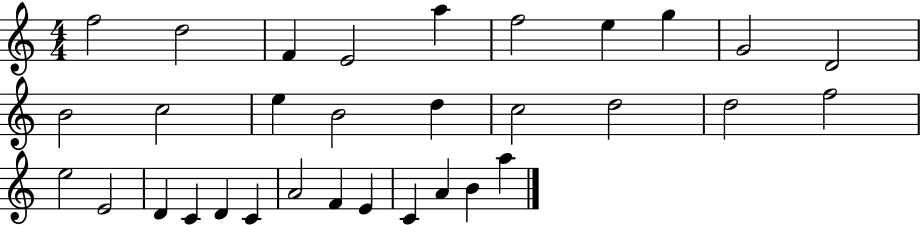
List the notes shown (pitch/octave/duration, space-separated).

F5/h D5/h F4/q E4/h A5/q F5/h E5/q G5/q G4/h D4/h B4/h C5/h E5/q B4/h D5/q C5/h D5/h D5/h F5/h E5/h E4/h D4/q C4/q D4/q C4/q A4/h F4/q E4/q C4/q A4/q B4/q A5/q